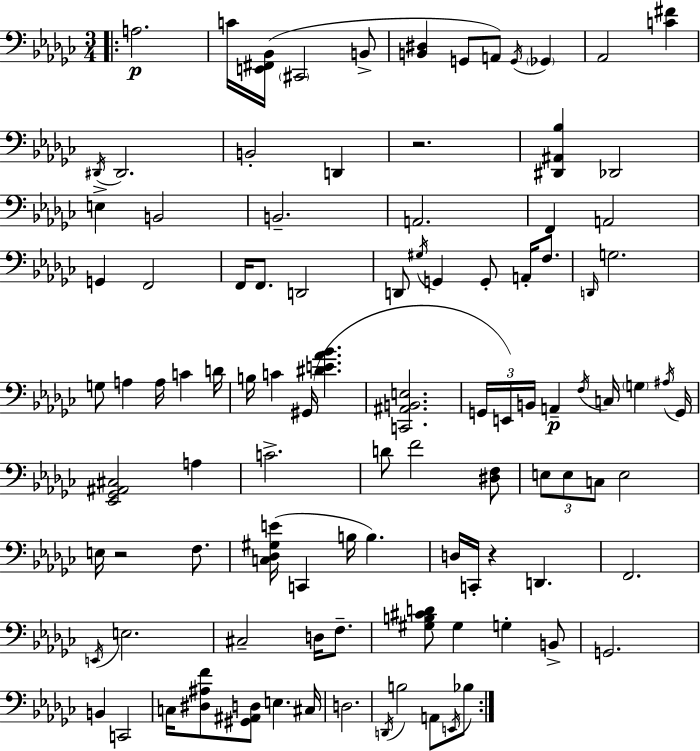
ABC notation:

X:1
T:
M:3/4
L:1/8
K:Ebm clef=bass
|: !p!=A,6 | =C/2 ([=E,,^F,,B,,]/2 ^C,,4 !accent!=B,, | [=B,,^D,]2 =G,, =A,,) {/=G,,/2} _G,,2 | A,,4 [=C^F]2 |
{/^D,,/2} ^D,,6 | .=B,,4 =D,,2 | z6 | [^D,,^A,,B,]2 _D,,4 |
!accent!=E,2 =B,,4 | !tenuto!=B,,6 | =A,,6 | F,,2 =A,,4 |
=G,,2 F,,4 | F,,/2 F,,3/2 =D,,4 | =D,, {/^G,/2} =G,,2 .=G,, .=A,,/2 F,3/2 | {=D,,/2} =G,6 |
=G, =A,2 =A,/2 =C2 =D/2 | =B,/2 =C2 (^G,,/2 [^D=EA_B]3 | [=C,,^A,,=B,,=E,]6 | (3=G,,/2 =E,,/2) =B,,/2 !p!!tenuto!=A,,2 {/F,/2} =C,/2 =G,2 {/^A,/2} =G,,/2 |
[E,,G,,^A,,^C,]4 =A,2 | !accent!=C6 | =D F4 [^D,F,] | (3=E, =E, =C, =E,4 |
=E,/2 z4 F,3/2 | ([=C,D,^G,=E]/2 =C,,2 =B,/2 =B,3) | =D,/2 .=C,,/2 z2 =D,,3 | F,,6 |
{/=E,,/2} =E,6 | !tenuto!^C,4 =D,/2 !tenuto!F,3/2 | [^G,=B,^C=D] ^G,2 .=G,2 !accent!=B,, | =G,,6 |
=B,,2 =C,,4 | =C,/2 [^D,^A,F] [^G,,^A,,=D,] =E,3 ^C,/2 | =D,6 | {/=D,,/2} =B,4 =A,, {/=E,,/2} _B, :|